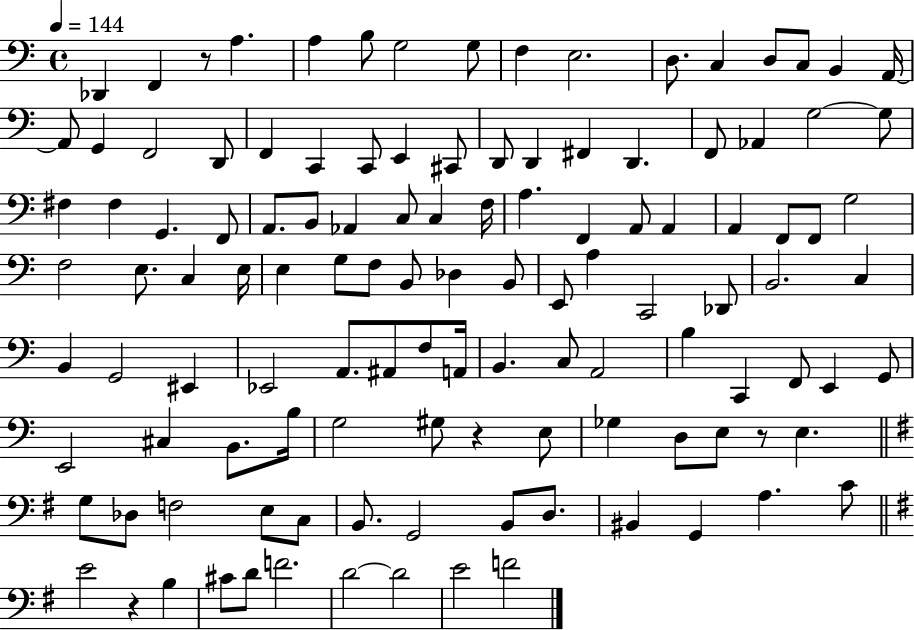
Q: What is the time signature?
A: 4/4